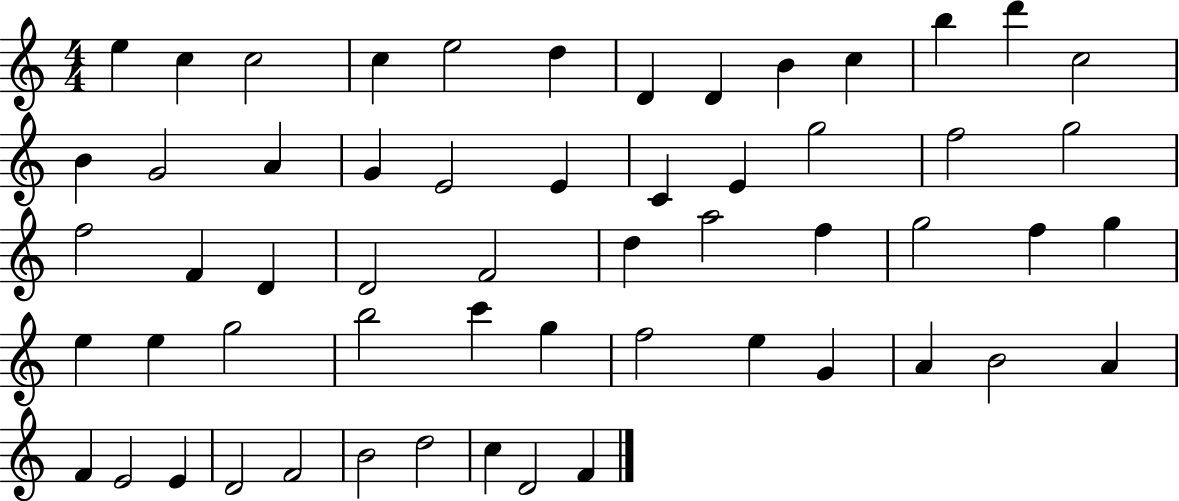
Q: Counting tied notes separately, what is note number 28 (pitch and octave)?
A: D4